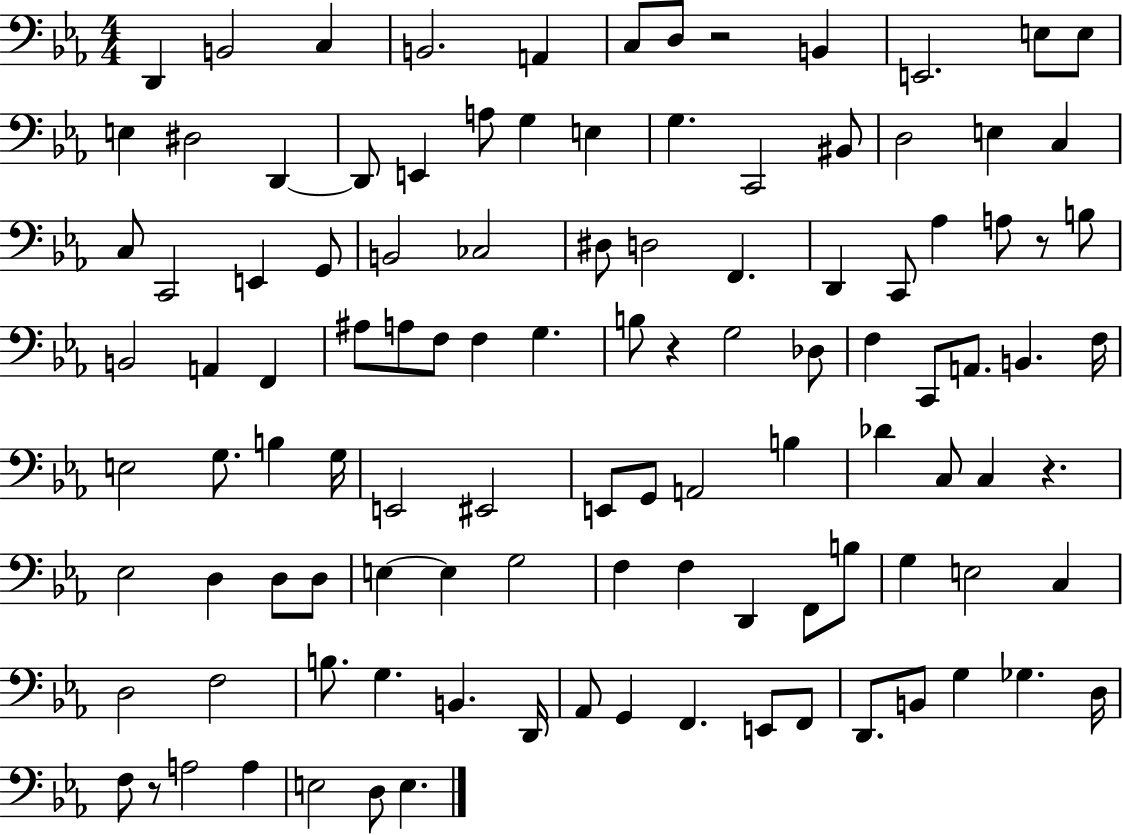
{
  \clef bass
  \numericTimeSignature
  \time 4/4
  \key ees \major
  d,4 b,2 c4 | b,2. a,4 | c8 d8 r2 b,4 | e,2. e8 e8 | \break e4 dis2 d,4~ | d,8 e,4 a8 g4 e4 | g4. c,2 bis,8 | d2 e4 c4 | \break c8 c,2 e,4 g,8 | b,2 ces2 | dis8 d2 f,4. | d,4 c,8 aes4 a8 r8 b8 | \break b,2 a,4 f,4 | ais8 a8 f8 f4 g4. | b8 r4 g2 des8 | f4 c,8 a,8. b,4. f16 | \break e2 g8. b4 g16 | e,2 eis,2 | e,8 g,8 a,2 b4 | des'4 c8 c4 r4. | \break ees2 d4 d8 d8 | e4~ e4 g2 | f4 f4 d,4 f,8 b8 | g4 e2 c4 | \break d2 f2 | b8. g4. b,4. d,16 | aes,8 g,4 f,4. e,8 f,8 | d,8. b,8 g4 ges4. d16 | \break f8 r8 a2 a4 | e2 d8 e4. | \bar "|."
}